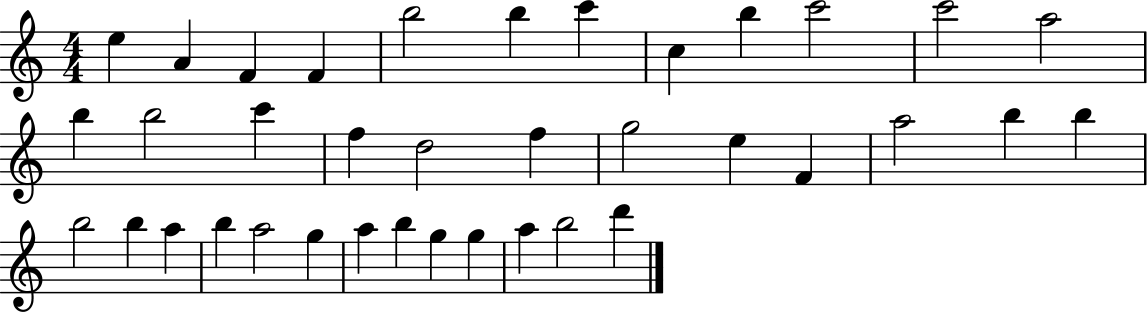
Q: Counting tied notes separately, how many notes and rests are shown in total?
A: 37